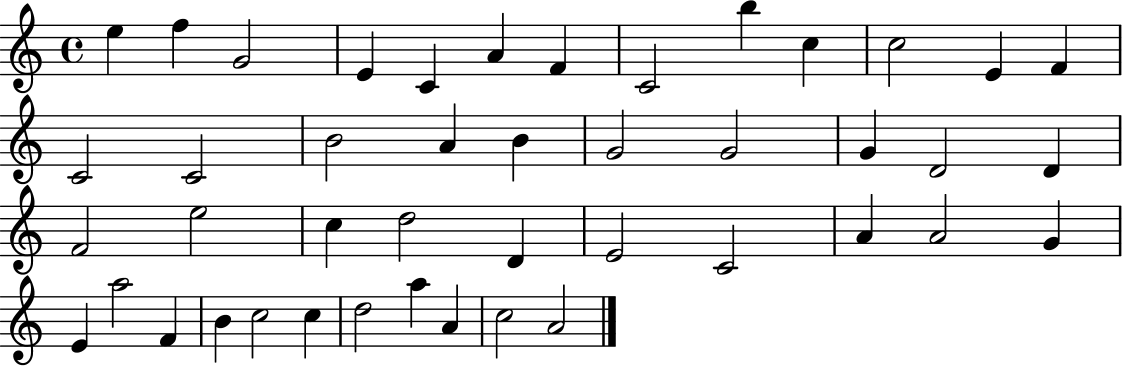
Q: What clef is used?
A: treble